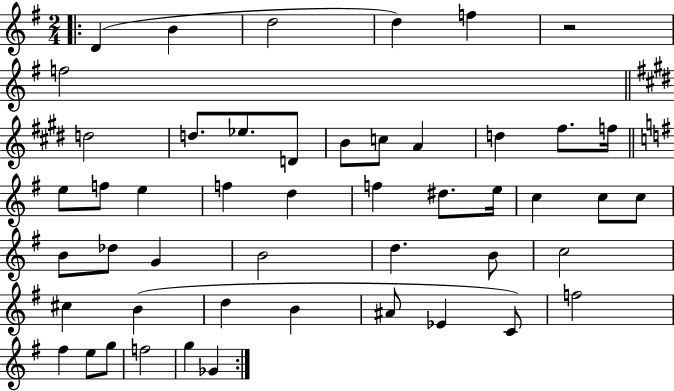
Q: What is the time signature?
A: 2/4